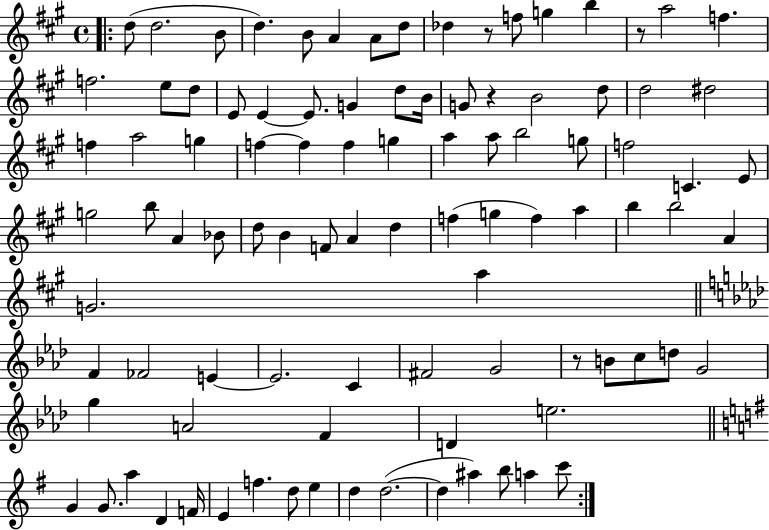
X:1
T:
M:C
L:1/8
K:A
|: (d d6 B | d3) B A2 A d | _d2 z =f =g2 b2 | z a4 =f3 |
=f6 e d | E E2- E3/2 =G2 d B/2 | =G z2 B4 d | d4 ^d4 |
=f2 a4 =g2 | =f2- =f2 =f2 =g2 | a2 a b4 =g | =f4 =C3 E |
=g4 b A2 _B | d B2 =F A2 d2 | (=f2 =g2 =f2) a2 | b2 b4 A2 |
=G6 a2 ||
K:Ab
F2 _F4 =E2- | =E6 C2 | ^F4 G4 | z =B c =d G4 |
g2 =A4 F2 | =D2 =e6 ||
K:G
G2 G3/2 a2 D2 =F/2 | E2 =f3 d e2 | d2 (d6- | d2 ^a2) b =a2 c' :|